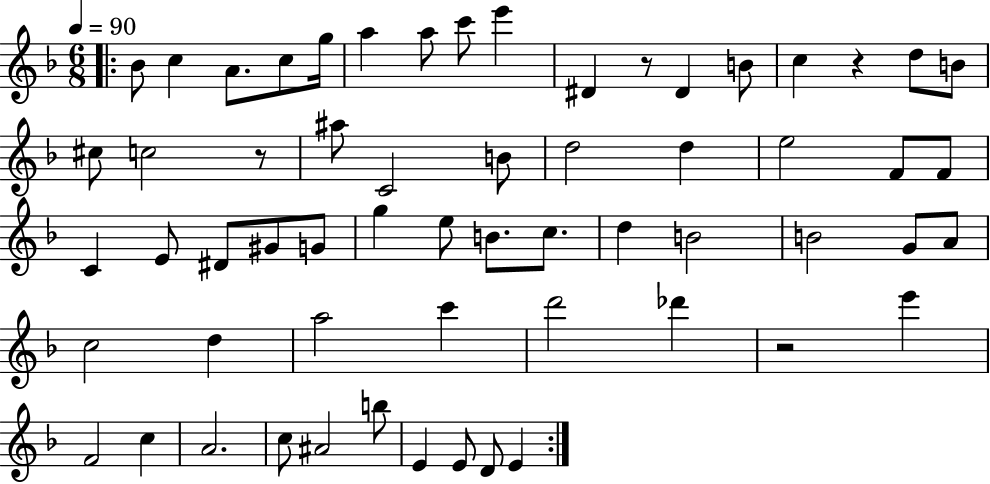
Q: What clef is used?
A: treble